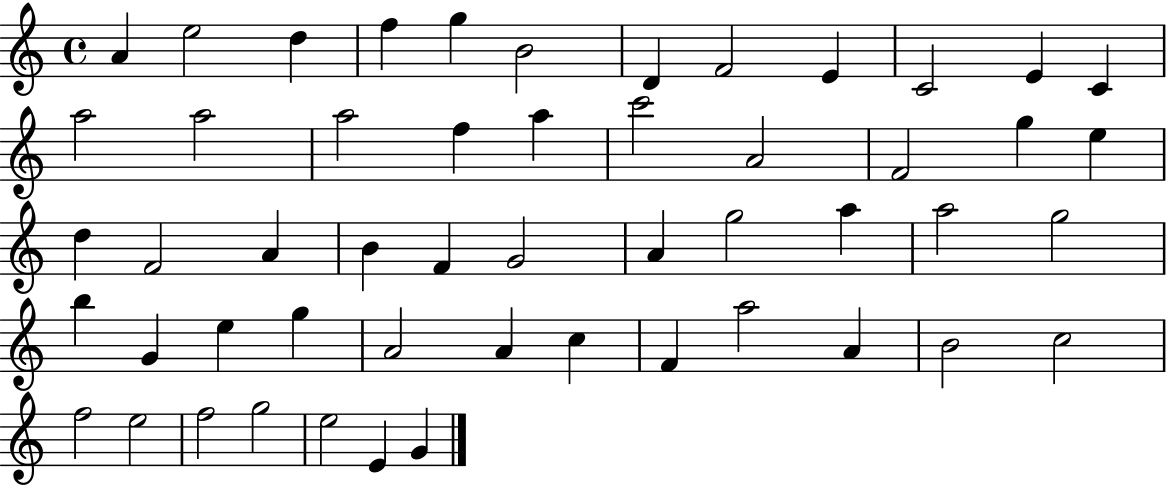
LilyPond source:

{
  \clef treble
  \time 4/4
  \defaultTimeSignature
  \key c \major
  a'4 e''2 d''4 | f''4 g''4 b'2 | d'4 f'2 e'4 | c'2 e'4 c'4 | \break a''2 a''2 | a''2 f''4 a''4 | c'''2 a'2 | f'2 g''4 e''4 | \break d''4 f'2 a'4 | b'4 f'4 g'2 | a'4 g''2 a''4 | a''2 g''2 | \break b''4 g'4 e''4 g''4 | a'2 a'4 c''4 | f'4 a''2 a'4 | b'2 c''2 | \break f''2 e''2 | f''2 g''2 | e''2 e'4 g'4 | \bar "|."
}